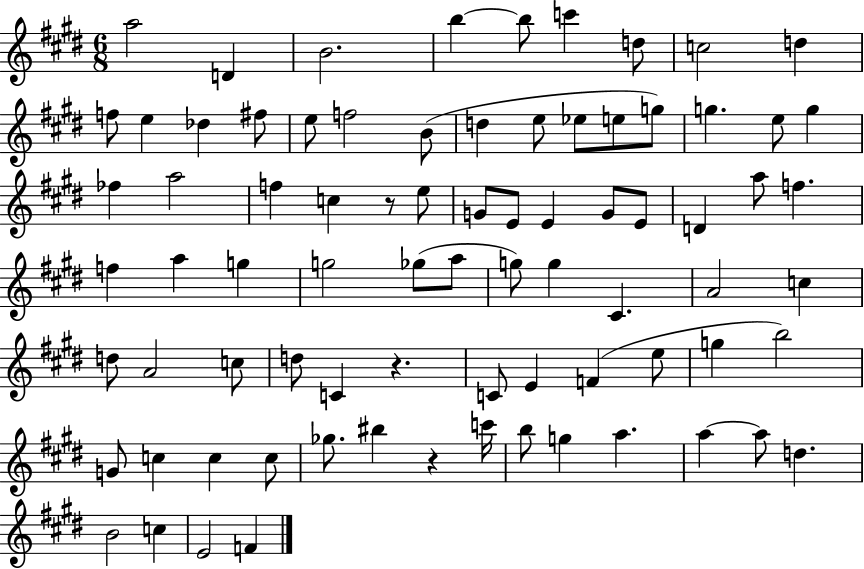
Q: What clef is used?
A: treble